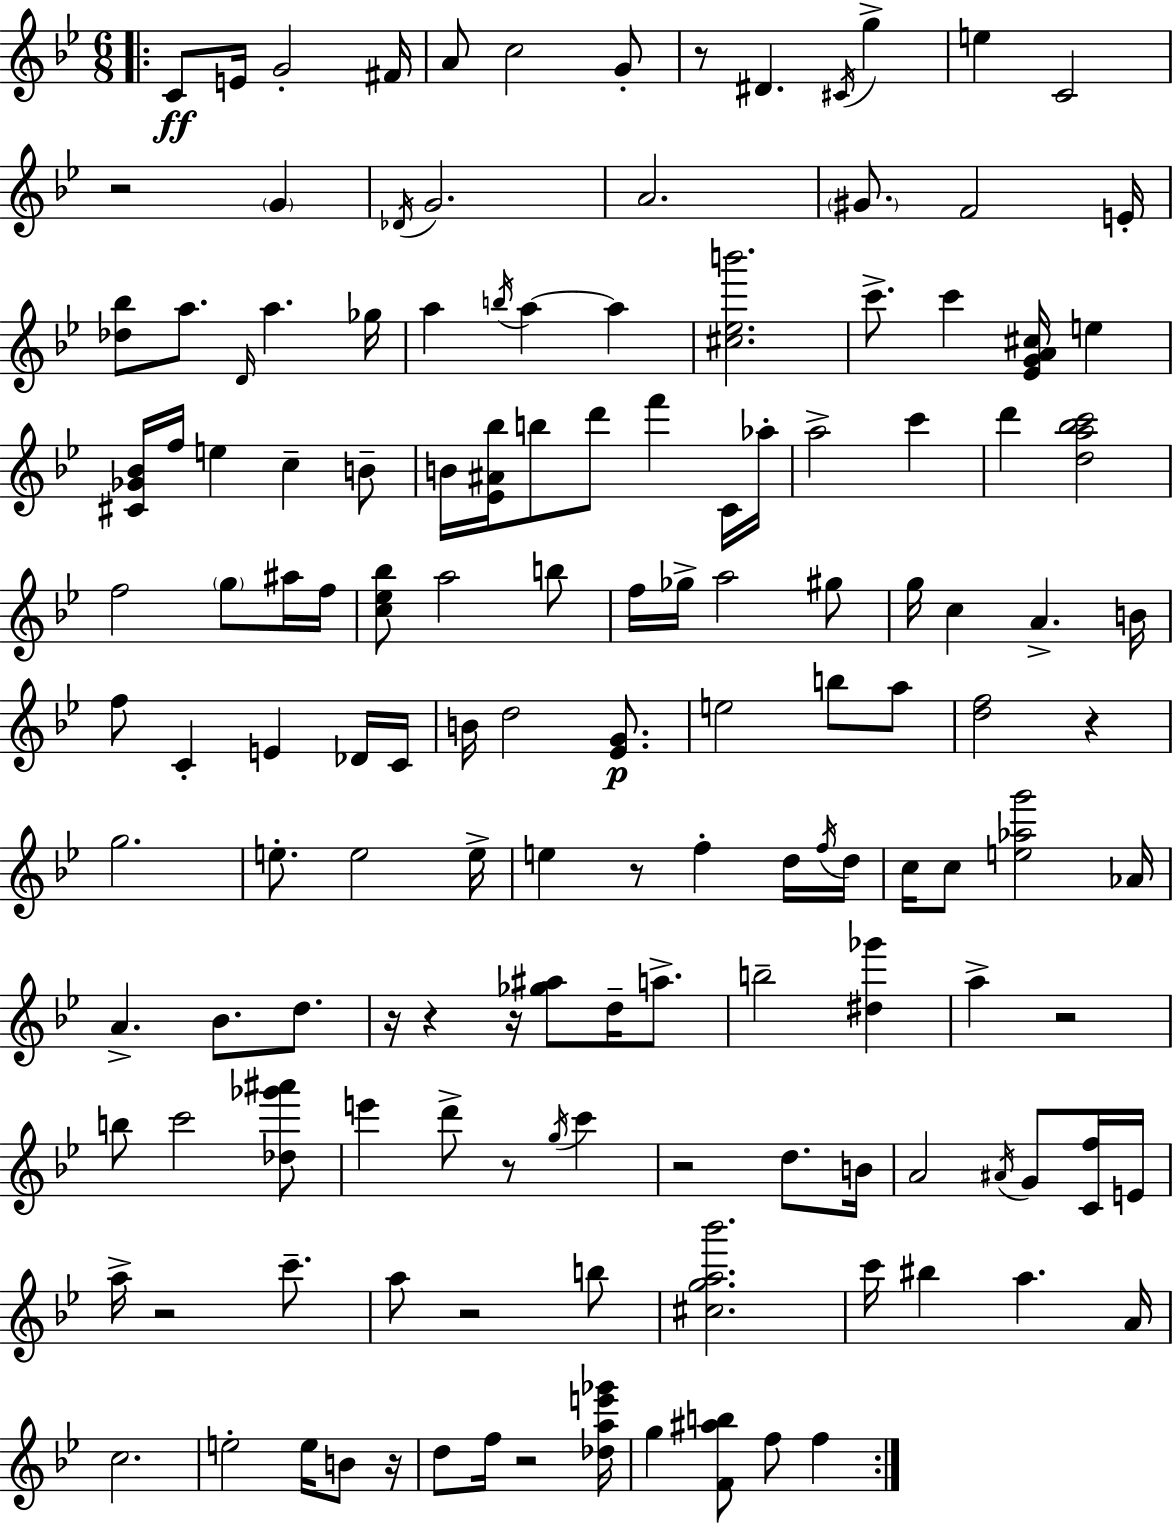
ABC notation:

X:1
T:
M:6/8
L:1/8
K:Gm
|: !ff!C =E/2 .G4 ^F/2 | A c4 .G | z ^D3 {/^C/2} !accent!g2 | =e2 C4 |
z4 G2 | {/_D/2} G6 | A6 | ^G3/2 F4 .=E/2 |
[_db] a3/2 {=D/2} a3 _g/2 | a2 {/=b/2} a2- a2 | [^ce=b']6 | !accent!c'3/2 c'2 [EGA^c]/2 =e2 |
[^C_GB]/2 f/2 =e2 !tenuto!=c2 !tenuto!=B | =B/2 [E^A_b]/2 =b d' f'2 C/2 ._a/2 | !accent!a4 c'2 | d'2 [dabc']4 |
f4 g ^a/2 f/2 | [ceb] a4 =b | f/2 !accent!_g/2 a4 ^g | g/2 c2 !accent!A3 =B/2 |
f .C2 =E2 _D/2 C/2 | =B/2 d4 !p![EG]3/2 | =e4 =b a | [df]4 z2 |
g6 | .=e3/2 =e4 !accent!=e/2 | =e2 z .f2 d/2 {/f/2} d/2 | c/2 c [=e_ag']4 _A/2 |
!accent!A3 B3/2 d3/2 | z/2 z2 z/2 [_g^a] !tenuto!d/2 !accent!=a3/2 | !tenuto!=b4 [^d_g']2 | !accent!a2 z4 |
=b c'4 [_d_g'^a'] | =e'2 !accent!d' z {/g/2} c'2 | z4 d3/2 =B/2 | A4 {/^A/2} G [Cf]/2 =E/2 |
!accent!a/2 z4 !tenuto!c'3/2 | a z4 =b | [^cgab']6 | c'/2 ^b2 a3 A/2 |
c6 | .=e4 =e/2 =B z/2 | d f/2 z4 [_da=e'_g']/2 | g2 [F^a=b] f f2 :|